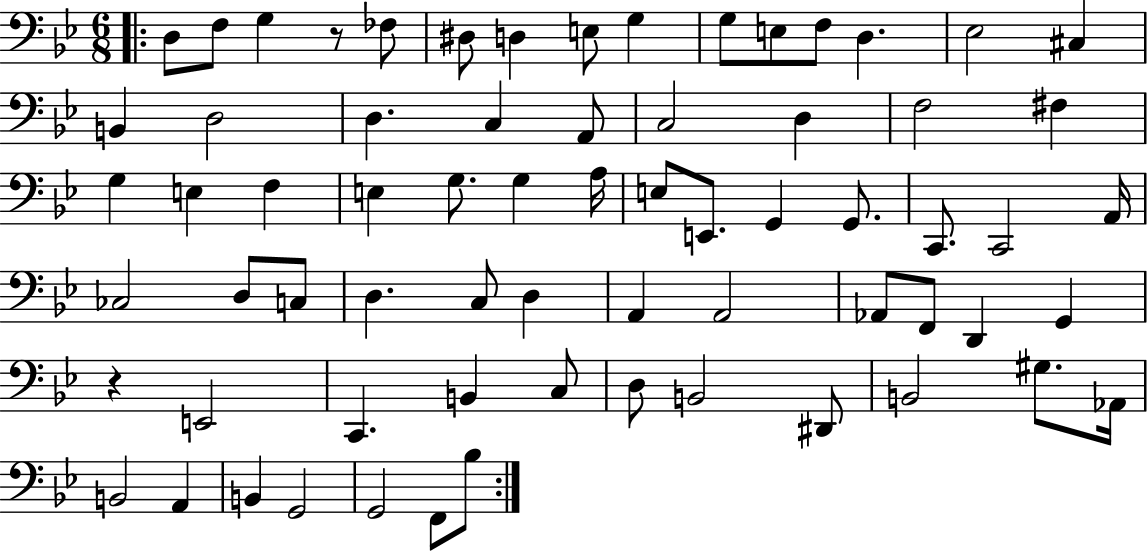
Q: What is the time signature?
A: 6/8